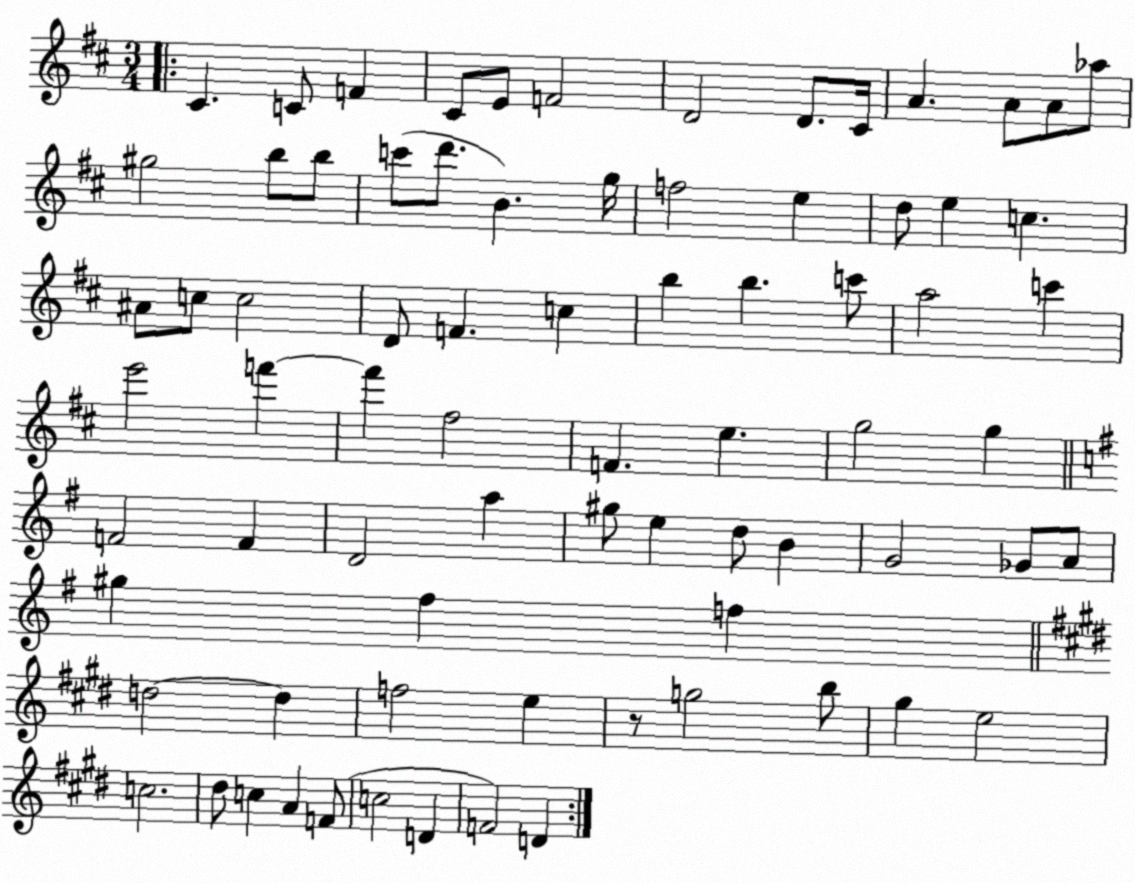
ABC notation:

X:1
T:
M:3/4
L:1/8
K:D
|: C3 =C =F2 | C E =F4 | D4 D3/2 C/2 | A3 A A _a |
^g4 b b | (=c' d'3/2 B3) g/2 | =f4 e2 | d e2 =c3 |
^A =c =c4 | D =F3 =c2 | b2 b3 =c' | a4 =c'2 |
e'4 =f'2- | =f'2 ^f4 | =F3 e3 | g4 g2 ||
K:G
=F4 =F2 | D4 a2 | ^g e2 d B2 | G4 _G A |
^g2 f2 =f2 ||
K:E
=d4- =d2 | =f4 e2 | z =g4 b | g2 e4 |
=c6 | d =c2 A2 (=F | =c4 =D2 | =F4) =D2 :|